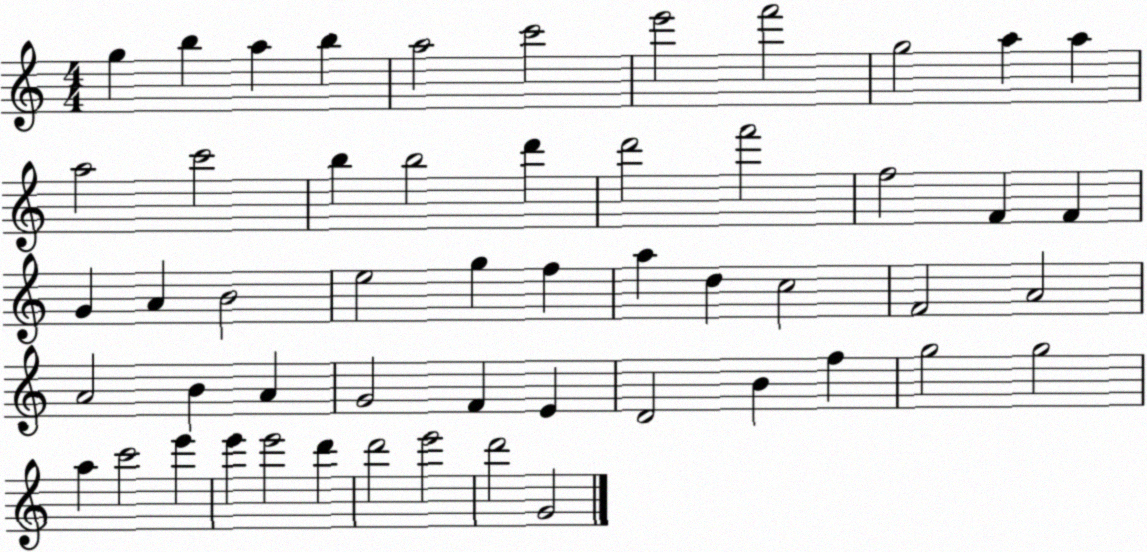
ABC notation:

X:1
T:
M:4/4
L:1/8
K:C
g2 b2 a2 b2 | a4 c'4 | e'4 f'4 | g4 a2 a2 |
a4 c'4 | b2 b4 d'2 | d'4 f'4 | f4 F2 F2 |
G2 A2 B4 | e4 g2 f2 | a2 d2 c4 | F4 A4 |
A4 B2 A2 | G4 F2 E2 | D4 B2 f2 | g4 g4 |
a2 c'4 e'2 | e'2 e'4 d'2 | d'4 e'4 | d'4 G4 |]